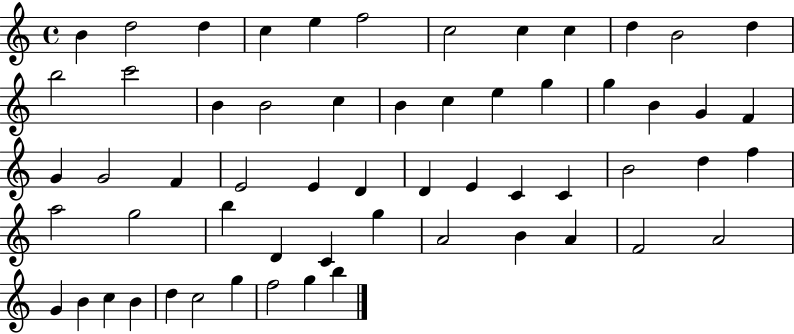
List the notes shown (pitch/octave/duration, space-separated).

B4/q D5/h D5/q C5/q E5/q F5/h C5/h C5/q C5/q D5/q B4/h D5/q B5/h C6/h B4/q B4/h C5/q B4/q C5/q E5/q G5/q G5/q B4/q G4/q F4/q G4/q G4/h F4/q E4/h E4/q D4/q D4/q E4/q C4/q C4/q B4/h D5/q F5/q A5/h G5/h B5/q D4/q C4/q G5/q A4/h B4/q A4/q F4/h A4/h G4/q B4/q C5/q B4/q D5/q C5/h G5/q F5/h G5/q B5/q